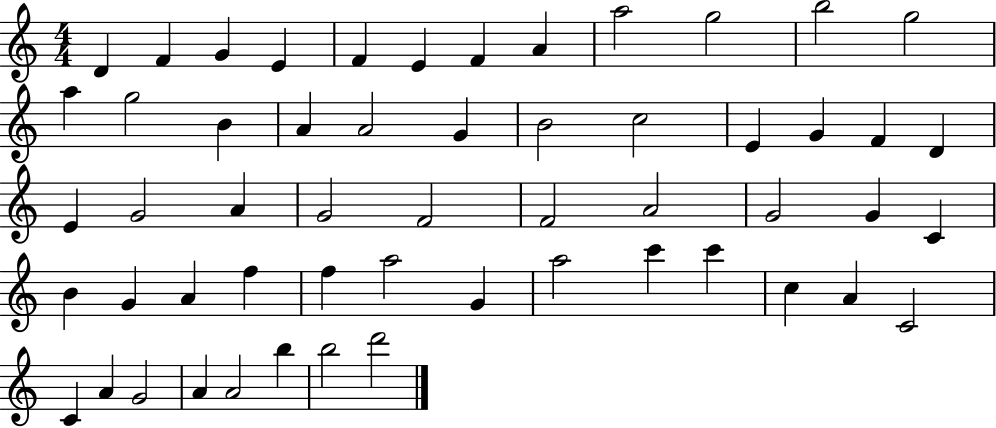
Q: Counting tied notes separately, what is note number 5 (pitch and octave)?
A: F4